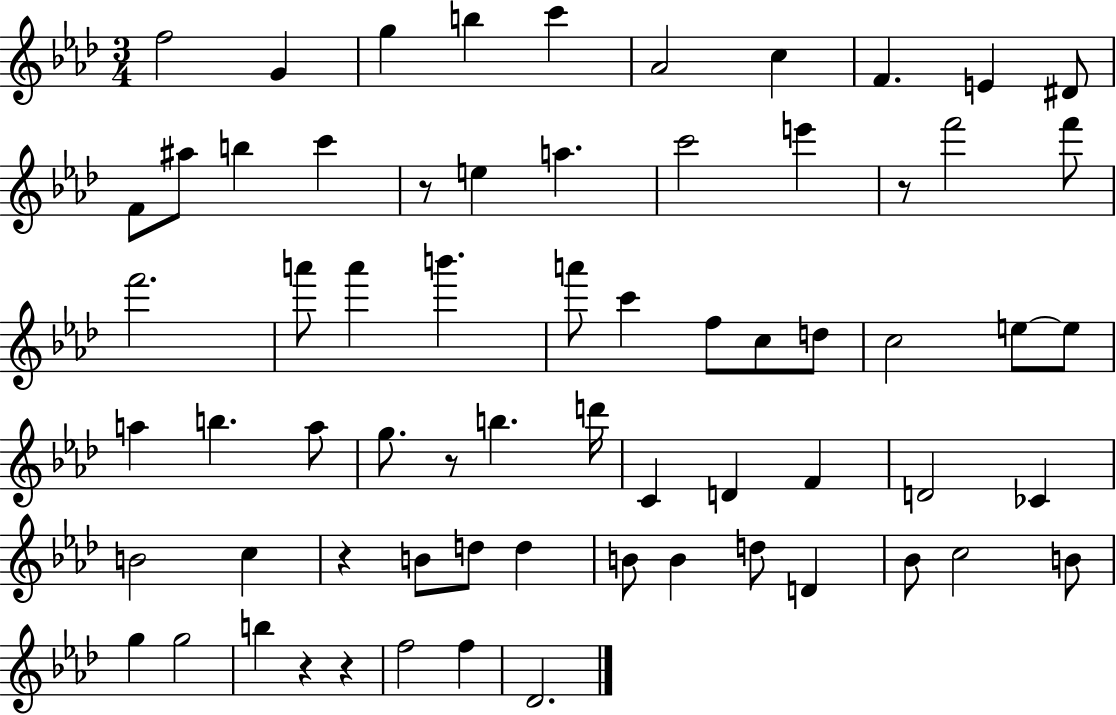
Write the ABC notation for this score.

X:1
T:
M:3/4
L:1/8
K:Ab
f4 G2 | g2 =b2 c'2 | A4 c2 | F3 =E2 ^D |
F ^a =b2 c'2 | z =e2 =a3 | c'4 =e'2 | z f'4 f' |
f'6 | =a' =a'2 =b'3 | =a' c'2 f c =d | c4 =e- =e |
=a2 =b3 =a | g3/2 z =b3 =d'/2 | C2 =D2 F2 | =D4 _C2 |
=B4 c2 | z2 =B =d =d2 | =B =B2 =d =D2 | B c4 =B |
g2 g4 | =b2 z2 z2 | f4 f2 | D6 |]